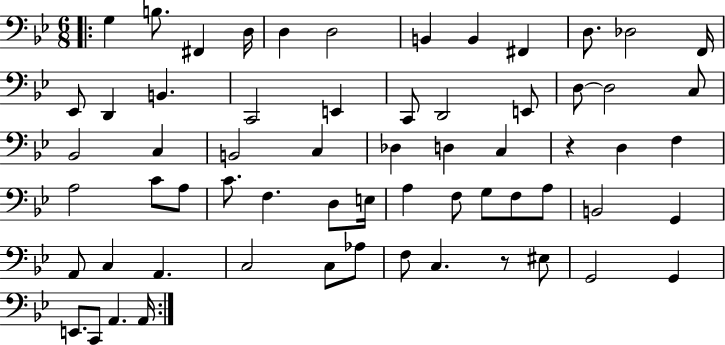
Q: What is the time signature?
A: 6/8